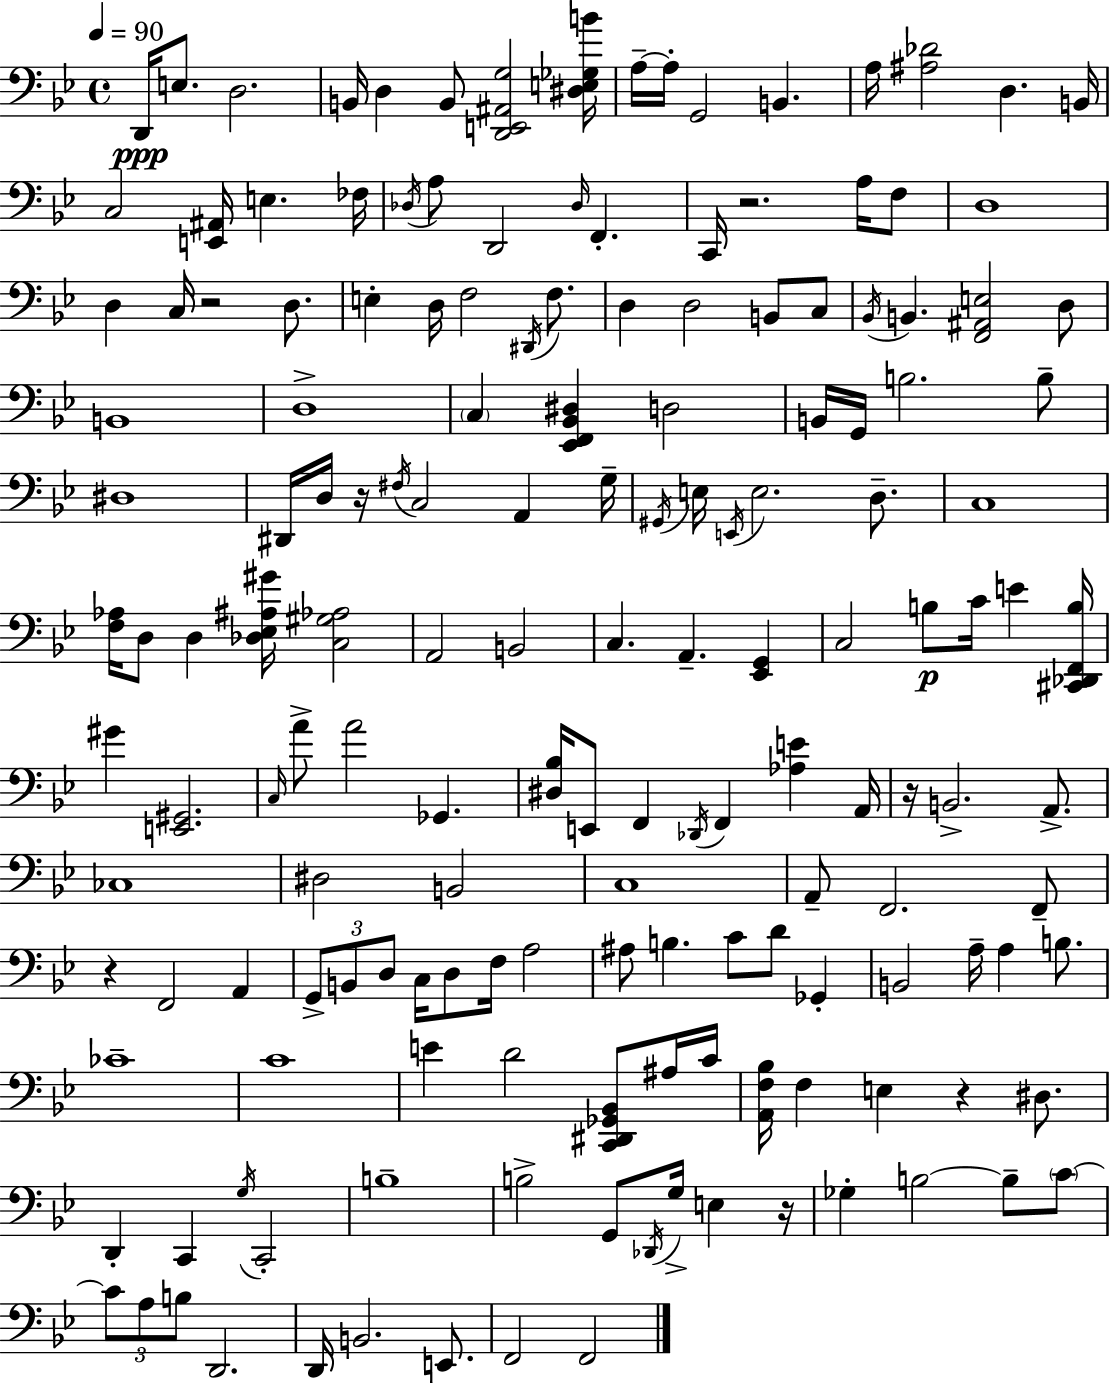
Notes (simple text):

D2/s E3/e. D3/h. B2/s D3/q B2/e [D2,E2,A#2,G3]/h [D#3,E3,Gb3,B4]/s A3/s A3/s G2/h B2/q. A3/s [A#3,Db4]/h D3/q. B2/s C3/h [E2,A#2]/s E3/q. Fb3/s {Db3/s} A3/e D2/h {Db3/s} F2/q. C2/s R/h. A3/s F3/e D3/w D3/q C3/s R/h D3/e. E3/q D3/s F3/h {D#2/s} F3/e. D3/q D3/h B2/e C3/e {Bb2/s} B2/q. [F2,A#2,E3]/h D3/e B2/w D3/w C3/q [Eb2,F2,Bb2,D#3]/q D3/h B2/s G2/s B3/h. B3/e D#3/w D#2/s D3/s R/s {F#3/s} C3/h A2/q G3/s {G#2/s} E3/s {E2/s} E3/h. D3/e. C3/w [F3,Ab3]/s D3/e D3/q [Db3,Eb3,A#3,G#4]/s [C3,G#3,Ab3]/h A2/h B2/h C3/q. A2/q. [Eb2,G2]/q C3/h B3/e C4/s E4/q [C#2,Db2,F2,B3]/s G#4/q [E2,G#2]/h. {C3/s} A4/e A4/h Gb2/q. [D#3,Bb3]/s E2/e F2/q {Db2/s} F2/q [Ab3,E4]/q A2/s R/s B2/h. A2/e. Cb3/w D#3/h B2/h C3/w A2/e F2/h. F2/e R/q F2/h A2/q 3(G2/e B2/e D3/e) C3/s D3/e F3/s A3/h A#3/e B3/q. C4/e D4/e Gb2/q B2/h A3/s A3/q B3/e. Cb4/w C4/w E4/q D4/h [C2,D#2,Gb2,Bb2]/e A#3/s C4/s [A2,F3,Bb3]/s F3/q E3/q R/q D#3/e. D2/q C2/q {G3/s} C2/h B3/w B3/h G2/e {Db2/s} G3/s E3/q R/s Gb3/q B3/h B3/e C4/e 3(C4/e A3/e B3/e) D2/h. D2/s B2/h. E2/e. F2/h F2/h